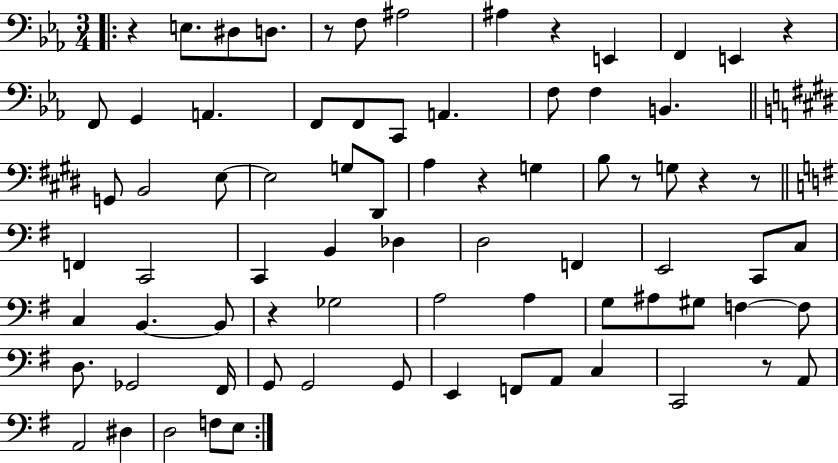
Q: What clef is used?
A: bass